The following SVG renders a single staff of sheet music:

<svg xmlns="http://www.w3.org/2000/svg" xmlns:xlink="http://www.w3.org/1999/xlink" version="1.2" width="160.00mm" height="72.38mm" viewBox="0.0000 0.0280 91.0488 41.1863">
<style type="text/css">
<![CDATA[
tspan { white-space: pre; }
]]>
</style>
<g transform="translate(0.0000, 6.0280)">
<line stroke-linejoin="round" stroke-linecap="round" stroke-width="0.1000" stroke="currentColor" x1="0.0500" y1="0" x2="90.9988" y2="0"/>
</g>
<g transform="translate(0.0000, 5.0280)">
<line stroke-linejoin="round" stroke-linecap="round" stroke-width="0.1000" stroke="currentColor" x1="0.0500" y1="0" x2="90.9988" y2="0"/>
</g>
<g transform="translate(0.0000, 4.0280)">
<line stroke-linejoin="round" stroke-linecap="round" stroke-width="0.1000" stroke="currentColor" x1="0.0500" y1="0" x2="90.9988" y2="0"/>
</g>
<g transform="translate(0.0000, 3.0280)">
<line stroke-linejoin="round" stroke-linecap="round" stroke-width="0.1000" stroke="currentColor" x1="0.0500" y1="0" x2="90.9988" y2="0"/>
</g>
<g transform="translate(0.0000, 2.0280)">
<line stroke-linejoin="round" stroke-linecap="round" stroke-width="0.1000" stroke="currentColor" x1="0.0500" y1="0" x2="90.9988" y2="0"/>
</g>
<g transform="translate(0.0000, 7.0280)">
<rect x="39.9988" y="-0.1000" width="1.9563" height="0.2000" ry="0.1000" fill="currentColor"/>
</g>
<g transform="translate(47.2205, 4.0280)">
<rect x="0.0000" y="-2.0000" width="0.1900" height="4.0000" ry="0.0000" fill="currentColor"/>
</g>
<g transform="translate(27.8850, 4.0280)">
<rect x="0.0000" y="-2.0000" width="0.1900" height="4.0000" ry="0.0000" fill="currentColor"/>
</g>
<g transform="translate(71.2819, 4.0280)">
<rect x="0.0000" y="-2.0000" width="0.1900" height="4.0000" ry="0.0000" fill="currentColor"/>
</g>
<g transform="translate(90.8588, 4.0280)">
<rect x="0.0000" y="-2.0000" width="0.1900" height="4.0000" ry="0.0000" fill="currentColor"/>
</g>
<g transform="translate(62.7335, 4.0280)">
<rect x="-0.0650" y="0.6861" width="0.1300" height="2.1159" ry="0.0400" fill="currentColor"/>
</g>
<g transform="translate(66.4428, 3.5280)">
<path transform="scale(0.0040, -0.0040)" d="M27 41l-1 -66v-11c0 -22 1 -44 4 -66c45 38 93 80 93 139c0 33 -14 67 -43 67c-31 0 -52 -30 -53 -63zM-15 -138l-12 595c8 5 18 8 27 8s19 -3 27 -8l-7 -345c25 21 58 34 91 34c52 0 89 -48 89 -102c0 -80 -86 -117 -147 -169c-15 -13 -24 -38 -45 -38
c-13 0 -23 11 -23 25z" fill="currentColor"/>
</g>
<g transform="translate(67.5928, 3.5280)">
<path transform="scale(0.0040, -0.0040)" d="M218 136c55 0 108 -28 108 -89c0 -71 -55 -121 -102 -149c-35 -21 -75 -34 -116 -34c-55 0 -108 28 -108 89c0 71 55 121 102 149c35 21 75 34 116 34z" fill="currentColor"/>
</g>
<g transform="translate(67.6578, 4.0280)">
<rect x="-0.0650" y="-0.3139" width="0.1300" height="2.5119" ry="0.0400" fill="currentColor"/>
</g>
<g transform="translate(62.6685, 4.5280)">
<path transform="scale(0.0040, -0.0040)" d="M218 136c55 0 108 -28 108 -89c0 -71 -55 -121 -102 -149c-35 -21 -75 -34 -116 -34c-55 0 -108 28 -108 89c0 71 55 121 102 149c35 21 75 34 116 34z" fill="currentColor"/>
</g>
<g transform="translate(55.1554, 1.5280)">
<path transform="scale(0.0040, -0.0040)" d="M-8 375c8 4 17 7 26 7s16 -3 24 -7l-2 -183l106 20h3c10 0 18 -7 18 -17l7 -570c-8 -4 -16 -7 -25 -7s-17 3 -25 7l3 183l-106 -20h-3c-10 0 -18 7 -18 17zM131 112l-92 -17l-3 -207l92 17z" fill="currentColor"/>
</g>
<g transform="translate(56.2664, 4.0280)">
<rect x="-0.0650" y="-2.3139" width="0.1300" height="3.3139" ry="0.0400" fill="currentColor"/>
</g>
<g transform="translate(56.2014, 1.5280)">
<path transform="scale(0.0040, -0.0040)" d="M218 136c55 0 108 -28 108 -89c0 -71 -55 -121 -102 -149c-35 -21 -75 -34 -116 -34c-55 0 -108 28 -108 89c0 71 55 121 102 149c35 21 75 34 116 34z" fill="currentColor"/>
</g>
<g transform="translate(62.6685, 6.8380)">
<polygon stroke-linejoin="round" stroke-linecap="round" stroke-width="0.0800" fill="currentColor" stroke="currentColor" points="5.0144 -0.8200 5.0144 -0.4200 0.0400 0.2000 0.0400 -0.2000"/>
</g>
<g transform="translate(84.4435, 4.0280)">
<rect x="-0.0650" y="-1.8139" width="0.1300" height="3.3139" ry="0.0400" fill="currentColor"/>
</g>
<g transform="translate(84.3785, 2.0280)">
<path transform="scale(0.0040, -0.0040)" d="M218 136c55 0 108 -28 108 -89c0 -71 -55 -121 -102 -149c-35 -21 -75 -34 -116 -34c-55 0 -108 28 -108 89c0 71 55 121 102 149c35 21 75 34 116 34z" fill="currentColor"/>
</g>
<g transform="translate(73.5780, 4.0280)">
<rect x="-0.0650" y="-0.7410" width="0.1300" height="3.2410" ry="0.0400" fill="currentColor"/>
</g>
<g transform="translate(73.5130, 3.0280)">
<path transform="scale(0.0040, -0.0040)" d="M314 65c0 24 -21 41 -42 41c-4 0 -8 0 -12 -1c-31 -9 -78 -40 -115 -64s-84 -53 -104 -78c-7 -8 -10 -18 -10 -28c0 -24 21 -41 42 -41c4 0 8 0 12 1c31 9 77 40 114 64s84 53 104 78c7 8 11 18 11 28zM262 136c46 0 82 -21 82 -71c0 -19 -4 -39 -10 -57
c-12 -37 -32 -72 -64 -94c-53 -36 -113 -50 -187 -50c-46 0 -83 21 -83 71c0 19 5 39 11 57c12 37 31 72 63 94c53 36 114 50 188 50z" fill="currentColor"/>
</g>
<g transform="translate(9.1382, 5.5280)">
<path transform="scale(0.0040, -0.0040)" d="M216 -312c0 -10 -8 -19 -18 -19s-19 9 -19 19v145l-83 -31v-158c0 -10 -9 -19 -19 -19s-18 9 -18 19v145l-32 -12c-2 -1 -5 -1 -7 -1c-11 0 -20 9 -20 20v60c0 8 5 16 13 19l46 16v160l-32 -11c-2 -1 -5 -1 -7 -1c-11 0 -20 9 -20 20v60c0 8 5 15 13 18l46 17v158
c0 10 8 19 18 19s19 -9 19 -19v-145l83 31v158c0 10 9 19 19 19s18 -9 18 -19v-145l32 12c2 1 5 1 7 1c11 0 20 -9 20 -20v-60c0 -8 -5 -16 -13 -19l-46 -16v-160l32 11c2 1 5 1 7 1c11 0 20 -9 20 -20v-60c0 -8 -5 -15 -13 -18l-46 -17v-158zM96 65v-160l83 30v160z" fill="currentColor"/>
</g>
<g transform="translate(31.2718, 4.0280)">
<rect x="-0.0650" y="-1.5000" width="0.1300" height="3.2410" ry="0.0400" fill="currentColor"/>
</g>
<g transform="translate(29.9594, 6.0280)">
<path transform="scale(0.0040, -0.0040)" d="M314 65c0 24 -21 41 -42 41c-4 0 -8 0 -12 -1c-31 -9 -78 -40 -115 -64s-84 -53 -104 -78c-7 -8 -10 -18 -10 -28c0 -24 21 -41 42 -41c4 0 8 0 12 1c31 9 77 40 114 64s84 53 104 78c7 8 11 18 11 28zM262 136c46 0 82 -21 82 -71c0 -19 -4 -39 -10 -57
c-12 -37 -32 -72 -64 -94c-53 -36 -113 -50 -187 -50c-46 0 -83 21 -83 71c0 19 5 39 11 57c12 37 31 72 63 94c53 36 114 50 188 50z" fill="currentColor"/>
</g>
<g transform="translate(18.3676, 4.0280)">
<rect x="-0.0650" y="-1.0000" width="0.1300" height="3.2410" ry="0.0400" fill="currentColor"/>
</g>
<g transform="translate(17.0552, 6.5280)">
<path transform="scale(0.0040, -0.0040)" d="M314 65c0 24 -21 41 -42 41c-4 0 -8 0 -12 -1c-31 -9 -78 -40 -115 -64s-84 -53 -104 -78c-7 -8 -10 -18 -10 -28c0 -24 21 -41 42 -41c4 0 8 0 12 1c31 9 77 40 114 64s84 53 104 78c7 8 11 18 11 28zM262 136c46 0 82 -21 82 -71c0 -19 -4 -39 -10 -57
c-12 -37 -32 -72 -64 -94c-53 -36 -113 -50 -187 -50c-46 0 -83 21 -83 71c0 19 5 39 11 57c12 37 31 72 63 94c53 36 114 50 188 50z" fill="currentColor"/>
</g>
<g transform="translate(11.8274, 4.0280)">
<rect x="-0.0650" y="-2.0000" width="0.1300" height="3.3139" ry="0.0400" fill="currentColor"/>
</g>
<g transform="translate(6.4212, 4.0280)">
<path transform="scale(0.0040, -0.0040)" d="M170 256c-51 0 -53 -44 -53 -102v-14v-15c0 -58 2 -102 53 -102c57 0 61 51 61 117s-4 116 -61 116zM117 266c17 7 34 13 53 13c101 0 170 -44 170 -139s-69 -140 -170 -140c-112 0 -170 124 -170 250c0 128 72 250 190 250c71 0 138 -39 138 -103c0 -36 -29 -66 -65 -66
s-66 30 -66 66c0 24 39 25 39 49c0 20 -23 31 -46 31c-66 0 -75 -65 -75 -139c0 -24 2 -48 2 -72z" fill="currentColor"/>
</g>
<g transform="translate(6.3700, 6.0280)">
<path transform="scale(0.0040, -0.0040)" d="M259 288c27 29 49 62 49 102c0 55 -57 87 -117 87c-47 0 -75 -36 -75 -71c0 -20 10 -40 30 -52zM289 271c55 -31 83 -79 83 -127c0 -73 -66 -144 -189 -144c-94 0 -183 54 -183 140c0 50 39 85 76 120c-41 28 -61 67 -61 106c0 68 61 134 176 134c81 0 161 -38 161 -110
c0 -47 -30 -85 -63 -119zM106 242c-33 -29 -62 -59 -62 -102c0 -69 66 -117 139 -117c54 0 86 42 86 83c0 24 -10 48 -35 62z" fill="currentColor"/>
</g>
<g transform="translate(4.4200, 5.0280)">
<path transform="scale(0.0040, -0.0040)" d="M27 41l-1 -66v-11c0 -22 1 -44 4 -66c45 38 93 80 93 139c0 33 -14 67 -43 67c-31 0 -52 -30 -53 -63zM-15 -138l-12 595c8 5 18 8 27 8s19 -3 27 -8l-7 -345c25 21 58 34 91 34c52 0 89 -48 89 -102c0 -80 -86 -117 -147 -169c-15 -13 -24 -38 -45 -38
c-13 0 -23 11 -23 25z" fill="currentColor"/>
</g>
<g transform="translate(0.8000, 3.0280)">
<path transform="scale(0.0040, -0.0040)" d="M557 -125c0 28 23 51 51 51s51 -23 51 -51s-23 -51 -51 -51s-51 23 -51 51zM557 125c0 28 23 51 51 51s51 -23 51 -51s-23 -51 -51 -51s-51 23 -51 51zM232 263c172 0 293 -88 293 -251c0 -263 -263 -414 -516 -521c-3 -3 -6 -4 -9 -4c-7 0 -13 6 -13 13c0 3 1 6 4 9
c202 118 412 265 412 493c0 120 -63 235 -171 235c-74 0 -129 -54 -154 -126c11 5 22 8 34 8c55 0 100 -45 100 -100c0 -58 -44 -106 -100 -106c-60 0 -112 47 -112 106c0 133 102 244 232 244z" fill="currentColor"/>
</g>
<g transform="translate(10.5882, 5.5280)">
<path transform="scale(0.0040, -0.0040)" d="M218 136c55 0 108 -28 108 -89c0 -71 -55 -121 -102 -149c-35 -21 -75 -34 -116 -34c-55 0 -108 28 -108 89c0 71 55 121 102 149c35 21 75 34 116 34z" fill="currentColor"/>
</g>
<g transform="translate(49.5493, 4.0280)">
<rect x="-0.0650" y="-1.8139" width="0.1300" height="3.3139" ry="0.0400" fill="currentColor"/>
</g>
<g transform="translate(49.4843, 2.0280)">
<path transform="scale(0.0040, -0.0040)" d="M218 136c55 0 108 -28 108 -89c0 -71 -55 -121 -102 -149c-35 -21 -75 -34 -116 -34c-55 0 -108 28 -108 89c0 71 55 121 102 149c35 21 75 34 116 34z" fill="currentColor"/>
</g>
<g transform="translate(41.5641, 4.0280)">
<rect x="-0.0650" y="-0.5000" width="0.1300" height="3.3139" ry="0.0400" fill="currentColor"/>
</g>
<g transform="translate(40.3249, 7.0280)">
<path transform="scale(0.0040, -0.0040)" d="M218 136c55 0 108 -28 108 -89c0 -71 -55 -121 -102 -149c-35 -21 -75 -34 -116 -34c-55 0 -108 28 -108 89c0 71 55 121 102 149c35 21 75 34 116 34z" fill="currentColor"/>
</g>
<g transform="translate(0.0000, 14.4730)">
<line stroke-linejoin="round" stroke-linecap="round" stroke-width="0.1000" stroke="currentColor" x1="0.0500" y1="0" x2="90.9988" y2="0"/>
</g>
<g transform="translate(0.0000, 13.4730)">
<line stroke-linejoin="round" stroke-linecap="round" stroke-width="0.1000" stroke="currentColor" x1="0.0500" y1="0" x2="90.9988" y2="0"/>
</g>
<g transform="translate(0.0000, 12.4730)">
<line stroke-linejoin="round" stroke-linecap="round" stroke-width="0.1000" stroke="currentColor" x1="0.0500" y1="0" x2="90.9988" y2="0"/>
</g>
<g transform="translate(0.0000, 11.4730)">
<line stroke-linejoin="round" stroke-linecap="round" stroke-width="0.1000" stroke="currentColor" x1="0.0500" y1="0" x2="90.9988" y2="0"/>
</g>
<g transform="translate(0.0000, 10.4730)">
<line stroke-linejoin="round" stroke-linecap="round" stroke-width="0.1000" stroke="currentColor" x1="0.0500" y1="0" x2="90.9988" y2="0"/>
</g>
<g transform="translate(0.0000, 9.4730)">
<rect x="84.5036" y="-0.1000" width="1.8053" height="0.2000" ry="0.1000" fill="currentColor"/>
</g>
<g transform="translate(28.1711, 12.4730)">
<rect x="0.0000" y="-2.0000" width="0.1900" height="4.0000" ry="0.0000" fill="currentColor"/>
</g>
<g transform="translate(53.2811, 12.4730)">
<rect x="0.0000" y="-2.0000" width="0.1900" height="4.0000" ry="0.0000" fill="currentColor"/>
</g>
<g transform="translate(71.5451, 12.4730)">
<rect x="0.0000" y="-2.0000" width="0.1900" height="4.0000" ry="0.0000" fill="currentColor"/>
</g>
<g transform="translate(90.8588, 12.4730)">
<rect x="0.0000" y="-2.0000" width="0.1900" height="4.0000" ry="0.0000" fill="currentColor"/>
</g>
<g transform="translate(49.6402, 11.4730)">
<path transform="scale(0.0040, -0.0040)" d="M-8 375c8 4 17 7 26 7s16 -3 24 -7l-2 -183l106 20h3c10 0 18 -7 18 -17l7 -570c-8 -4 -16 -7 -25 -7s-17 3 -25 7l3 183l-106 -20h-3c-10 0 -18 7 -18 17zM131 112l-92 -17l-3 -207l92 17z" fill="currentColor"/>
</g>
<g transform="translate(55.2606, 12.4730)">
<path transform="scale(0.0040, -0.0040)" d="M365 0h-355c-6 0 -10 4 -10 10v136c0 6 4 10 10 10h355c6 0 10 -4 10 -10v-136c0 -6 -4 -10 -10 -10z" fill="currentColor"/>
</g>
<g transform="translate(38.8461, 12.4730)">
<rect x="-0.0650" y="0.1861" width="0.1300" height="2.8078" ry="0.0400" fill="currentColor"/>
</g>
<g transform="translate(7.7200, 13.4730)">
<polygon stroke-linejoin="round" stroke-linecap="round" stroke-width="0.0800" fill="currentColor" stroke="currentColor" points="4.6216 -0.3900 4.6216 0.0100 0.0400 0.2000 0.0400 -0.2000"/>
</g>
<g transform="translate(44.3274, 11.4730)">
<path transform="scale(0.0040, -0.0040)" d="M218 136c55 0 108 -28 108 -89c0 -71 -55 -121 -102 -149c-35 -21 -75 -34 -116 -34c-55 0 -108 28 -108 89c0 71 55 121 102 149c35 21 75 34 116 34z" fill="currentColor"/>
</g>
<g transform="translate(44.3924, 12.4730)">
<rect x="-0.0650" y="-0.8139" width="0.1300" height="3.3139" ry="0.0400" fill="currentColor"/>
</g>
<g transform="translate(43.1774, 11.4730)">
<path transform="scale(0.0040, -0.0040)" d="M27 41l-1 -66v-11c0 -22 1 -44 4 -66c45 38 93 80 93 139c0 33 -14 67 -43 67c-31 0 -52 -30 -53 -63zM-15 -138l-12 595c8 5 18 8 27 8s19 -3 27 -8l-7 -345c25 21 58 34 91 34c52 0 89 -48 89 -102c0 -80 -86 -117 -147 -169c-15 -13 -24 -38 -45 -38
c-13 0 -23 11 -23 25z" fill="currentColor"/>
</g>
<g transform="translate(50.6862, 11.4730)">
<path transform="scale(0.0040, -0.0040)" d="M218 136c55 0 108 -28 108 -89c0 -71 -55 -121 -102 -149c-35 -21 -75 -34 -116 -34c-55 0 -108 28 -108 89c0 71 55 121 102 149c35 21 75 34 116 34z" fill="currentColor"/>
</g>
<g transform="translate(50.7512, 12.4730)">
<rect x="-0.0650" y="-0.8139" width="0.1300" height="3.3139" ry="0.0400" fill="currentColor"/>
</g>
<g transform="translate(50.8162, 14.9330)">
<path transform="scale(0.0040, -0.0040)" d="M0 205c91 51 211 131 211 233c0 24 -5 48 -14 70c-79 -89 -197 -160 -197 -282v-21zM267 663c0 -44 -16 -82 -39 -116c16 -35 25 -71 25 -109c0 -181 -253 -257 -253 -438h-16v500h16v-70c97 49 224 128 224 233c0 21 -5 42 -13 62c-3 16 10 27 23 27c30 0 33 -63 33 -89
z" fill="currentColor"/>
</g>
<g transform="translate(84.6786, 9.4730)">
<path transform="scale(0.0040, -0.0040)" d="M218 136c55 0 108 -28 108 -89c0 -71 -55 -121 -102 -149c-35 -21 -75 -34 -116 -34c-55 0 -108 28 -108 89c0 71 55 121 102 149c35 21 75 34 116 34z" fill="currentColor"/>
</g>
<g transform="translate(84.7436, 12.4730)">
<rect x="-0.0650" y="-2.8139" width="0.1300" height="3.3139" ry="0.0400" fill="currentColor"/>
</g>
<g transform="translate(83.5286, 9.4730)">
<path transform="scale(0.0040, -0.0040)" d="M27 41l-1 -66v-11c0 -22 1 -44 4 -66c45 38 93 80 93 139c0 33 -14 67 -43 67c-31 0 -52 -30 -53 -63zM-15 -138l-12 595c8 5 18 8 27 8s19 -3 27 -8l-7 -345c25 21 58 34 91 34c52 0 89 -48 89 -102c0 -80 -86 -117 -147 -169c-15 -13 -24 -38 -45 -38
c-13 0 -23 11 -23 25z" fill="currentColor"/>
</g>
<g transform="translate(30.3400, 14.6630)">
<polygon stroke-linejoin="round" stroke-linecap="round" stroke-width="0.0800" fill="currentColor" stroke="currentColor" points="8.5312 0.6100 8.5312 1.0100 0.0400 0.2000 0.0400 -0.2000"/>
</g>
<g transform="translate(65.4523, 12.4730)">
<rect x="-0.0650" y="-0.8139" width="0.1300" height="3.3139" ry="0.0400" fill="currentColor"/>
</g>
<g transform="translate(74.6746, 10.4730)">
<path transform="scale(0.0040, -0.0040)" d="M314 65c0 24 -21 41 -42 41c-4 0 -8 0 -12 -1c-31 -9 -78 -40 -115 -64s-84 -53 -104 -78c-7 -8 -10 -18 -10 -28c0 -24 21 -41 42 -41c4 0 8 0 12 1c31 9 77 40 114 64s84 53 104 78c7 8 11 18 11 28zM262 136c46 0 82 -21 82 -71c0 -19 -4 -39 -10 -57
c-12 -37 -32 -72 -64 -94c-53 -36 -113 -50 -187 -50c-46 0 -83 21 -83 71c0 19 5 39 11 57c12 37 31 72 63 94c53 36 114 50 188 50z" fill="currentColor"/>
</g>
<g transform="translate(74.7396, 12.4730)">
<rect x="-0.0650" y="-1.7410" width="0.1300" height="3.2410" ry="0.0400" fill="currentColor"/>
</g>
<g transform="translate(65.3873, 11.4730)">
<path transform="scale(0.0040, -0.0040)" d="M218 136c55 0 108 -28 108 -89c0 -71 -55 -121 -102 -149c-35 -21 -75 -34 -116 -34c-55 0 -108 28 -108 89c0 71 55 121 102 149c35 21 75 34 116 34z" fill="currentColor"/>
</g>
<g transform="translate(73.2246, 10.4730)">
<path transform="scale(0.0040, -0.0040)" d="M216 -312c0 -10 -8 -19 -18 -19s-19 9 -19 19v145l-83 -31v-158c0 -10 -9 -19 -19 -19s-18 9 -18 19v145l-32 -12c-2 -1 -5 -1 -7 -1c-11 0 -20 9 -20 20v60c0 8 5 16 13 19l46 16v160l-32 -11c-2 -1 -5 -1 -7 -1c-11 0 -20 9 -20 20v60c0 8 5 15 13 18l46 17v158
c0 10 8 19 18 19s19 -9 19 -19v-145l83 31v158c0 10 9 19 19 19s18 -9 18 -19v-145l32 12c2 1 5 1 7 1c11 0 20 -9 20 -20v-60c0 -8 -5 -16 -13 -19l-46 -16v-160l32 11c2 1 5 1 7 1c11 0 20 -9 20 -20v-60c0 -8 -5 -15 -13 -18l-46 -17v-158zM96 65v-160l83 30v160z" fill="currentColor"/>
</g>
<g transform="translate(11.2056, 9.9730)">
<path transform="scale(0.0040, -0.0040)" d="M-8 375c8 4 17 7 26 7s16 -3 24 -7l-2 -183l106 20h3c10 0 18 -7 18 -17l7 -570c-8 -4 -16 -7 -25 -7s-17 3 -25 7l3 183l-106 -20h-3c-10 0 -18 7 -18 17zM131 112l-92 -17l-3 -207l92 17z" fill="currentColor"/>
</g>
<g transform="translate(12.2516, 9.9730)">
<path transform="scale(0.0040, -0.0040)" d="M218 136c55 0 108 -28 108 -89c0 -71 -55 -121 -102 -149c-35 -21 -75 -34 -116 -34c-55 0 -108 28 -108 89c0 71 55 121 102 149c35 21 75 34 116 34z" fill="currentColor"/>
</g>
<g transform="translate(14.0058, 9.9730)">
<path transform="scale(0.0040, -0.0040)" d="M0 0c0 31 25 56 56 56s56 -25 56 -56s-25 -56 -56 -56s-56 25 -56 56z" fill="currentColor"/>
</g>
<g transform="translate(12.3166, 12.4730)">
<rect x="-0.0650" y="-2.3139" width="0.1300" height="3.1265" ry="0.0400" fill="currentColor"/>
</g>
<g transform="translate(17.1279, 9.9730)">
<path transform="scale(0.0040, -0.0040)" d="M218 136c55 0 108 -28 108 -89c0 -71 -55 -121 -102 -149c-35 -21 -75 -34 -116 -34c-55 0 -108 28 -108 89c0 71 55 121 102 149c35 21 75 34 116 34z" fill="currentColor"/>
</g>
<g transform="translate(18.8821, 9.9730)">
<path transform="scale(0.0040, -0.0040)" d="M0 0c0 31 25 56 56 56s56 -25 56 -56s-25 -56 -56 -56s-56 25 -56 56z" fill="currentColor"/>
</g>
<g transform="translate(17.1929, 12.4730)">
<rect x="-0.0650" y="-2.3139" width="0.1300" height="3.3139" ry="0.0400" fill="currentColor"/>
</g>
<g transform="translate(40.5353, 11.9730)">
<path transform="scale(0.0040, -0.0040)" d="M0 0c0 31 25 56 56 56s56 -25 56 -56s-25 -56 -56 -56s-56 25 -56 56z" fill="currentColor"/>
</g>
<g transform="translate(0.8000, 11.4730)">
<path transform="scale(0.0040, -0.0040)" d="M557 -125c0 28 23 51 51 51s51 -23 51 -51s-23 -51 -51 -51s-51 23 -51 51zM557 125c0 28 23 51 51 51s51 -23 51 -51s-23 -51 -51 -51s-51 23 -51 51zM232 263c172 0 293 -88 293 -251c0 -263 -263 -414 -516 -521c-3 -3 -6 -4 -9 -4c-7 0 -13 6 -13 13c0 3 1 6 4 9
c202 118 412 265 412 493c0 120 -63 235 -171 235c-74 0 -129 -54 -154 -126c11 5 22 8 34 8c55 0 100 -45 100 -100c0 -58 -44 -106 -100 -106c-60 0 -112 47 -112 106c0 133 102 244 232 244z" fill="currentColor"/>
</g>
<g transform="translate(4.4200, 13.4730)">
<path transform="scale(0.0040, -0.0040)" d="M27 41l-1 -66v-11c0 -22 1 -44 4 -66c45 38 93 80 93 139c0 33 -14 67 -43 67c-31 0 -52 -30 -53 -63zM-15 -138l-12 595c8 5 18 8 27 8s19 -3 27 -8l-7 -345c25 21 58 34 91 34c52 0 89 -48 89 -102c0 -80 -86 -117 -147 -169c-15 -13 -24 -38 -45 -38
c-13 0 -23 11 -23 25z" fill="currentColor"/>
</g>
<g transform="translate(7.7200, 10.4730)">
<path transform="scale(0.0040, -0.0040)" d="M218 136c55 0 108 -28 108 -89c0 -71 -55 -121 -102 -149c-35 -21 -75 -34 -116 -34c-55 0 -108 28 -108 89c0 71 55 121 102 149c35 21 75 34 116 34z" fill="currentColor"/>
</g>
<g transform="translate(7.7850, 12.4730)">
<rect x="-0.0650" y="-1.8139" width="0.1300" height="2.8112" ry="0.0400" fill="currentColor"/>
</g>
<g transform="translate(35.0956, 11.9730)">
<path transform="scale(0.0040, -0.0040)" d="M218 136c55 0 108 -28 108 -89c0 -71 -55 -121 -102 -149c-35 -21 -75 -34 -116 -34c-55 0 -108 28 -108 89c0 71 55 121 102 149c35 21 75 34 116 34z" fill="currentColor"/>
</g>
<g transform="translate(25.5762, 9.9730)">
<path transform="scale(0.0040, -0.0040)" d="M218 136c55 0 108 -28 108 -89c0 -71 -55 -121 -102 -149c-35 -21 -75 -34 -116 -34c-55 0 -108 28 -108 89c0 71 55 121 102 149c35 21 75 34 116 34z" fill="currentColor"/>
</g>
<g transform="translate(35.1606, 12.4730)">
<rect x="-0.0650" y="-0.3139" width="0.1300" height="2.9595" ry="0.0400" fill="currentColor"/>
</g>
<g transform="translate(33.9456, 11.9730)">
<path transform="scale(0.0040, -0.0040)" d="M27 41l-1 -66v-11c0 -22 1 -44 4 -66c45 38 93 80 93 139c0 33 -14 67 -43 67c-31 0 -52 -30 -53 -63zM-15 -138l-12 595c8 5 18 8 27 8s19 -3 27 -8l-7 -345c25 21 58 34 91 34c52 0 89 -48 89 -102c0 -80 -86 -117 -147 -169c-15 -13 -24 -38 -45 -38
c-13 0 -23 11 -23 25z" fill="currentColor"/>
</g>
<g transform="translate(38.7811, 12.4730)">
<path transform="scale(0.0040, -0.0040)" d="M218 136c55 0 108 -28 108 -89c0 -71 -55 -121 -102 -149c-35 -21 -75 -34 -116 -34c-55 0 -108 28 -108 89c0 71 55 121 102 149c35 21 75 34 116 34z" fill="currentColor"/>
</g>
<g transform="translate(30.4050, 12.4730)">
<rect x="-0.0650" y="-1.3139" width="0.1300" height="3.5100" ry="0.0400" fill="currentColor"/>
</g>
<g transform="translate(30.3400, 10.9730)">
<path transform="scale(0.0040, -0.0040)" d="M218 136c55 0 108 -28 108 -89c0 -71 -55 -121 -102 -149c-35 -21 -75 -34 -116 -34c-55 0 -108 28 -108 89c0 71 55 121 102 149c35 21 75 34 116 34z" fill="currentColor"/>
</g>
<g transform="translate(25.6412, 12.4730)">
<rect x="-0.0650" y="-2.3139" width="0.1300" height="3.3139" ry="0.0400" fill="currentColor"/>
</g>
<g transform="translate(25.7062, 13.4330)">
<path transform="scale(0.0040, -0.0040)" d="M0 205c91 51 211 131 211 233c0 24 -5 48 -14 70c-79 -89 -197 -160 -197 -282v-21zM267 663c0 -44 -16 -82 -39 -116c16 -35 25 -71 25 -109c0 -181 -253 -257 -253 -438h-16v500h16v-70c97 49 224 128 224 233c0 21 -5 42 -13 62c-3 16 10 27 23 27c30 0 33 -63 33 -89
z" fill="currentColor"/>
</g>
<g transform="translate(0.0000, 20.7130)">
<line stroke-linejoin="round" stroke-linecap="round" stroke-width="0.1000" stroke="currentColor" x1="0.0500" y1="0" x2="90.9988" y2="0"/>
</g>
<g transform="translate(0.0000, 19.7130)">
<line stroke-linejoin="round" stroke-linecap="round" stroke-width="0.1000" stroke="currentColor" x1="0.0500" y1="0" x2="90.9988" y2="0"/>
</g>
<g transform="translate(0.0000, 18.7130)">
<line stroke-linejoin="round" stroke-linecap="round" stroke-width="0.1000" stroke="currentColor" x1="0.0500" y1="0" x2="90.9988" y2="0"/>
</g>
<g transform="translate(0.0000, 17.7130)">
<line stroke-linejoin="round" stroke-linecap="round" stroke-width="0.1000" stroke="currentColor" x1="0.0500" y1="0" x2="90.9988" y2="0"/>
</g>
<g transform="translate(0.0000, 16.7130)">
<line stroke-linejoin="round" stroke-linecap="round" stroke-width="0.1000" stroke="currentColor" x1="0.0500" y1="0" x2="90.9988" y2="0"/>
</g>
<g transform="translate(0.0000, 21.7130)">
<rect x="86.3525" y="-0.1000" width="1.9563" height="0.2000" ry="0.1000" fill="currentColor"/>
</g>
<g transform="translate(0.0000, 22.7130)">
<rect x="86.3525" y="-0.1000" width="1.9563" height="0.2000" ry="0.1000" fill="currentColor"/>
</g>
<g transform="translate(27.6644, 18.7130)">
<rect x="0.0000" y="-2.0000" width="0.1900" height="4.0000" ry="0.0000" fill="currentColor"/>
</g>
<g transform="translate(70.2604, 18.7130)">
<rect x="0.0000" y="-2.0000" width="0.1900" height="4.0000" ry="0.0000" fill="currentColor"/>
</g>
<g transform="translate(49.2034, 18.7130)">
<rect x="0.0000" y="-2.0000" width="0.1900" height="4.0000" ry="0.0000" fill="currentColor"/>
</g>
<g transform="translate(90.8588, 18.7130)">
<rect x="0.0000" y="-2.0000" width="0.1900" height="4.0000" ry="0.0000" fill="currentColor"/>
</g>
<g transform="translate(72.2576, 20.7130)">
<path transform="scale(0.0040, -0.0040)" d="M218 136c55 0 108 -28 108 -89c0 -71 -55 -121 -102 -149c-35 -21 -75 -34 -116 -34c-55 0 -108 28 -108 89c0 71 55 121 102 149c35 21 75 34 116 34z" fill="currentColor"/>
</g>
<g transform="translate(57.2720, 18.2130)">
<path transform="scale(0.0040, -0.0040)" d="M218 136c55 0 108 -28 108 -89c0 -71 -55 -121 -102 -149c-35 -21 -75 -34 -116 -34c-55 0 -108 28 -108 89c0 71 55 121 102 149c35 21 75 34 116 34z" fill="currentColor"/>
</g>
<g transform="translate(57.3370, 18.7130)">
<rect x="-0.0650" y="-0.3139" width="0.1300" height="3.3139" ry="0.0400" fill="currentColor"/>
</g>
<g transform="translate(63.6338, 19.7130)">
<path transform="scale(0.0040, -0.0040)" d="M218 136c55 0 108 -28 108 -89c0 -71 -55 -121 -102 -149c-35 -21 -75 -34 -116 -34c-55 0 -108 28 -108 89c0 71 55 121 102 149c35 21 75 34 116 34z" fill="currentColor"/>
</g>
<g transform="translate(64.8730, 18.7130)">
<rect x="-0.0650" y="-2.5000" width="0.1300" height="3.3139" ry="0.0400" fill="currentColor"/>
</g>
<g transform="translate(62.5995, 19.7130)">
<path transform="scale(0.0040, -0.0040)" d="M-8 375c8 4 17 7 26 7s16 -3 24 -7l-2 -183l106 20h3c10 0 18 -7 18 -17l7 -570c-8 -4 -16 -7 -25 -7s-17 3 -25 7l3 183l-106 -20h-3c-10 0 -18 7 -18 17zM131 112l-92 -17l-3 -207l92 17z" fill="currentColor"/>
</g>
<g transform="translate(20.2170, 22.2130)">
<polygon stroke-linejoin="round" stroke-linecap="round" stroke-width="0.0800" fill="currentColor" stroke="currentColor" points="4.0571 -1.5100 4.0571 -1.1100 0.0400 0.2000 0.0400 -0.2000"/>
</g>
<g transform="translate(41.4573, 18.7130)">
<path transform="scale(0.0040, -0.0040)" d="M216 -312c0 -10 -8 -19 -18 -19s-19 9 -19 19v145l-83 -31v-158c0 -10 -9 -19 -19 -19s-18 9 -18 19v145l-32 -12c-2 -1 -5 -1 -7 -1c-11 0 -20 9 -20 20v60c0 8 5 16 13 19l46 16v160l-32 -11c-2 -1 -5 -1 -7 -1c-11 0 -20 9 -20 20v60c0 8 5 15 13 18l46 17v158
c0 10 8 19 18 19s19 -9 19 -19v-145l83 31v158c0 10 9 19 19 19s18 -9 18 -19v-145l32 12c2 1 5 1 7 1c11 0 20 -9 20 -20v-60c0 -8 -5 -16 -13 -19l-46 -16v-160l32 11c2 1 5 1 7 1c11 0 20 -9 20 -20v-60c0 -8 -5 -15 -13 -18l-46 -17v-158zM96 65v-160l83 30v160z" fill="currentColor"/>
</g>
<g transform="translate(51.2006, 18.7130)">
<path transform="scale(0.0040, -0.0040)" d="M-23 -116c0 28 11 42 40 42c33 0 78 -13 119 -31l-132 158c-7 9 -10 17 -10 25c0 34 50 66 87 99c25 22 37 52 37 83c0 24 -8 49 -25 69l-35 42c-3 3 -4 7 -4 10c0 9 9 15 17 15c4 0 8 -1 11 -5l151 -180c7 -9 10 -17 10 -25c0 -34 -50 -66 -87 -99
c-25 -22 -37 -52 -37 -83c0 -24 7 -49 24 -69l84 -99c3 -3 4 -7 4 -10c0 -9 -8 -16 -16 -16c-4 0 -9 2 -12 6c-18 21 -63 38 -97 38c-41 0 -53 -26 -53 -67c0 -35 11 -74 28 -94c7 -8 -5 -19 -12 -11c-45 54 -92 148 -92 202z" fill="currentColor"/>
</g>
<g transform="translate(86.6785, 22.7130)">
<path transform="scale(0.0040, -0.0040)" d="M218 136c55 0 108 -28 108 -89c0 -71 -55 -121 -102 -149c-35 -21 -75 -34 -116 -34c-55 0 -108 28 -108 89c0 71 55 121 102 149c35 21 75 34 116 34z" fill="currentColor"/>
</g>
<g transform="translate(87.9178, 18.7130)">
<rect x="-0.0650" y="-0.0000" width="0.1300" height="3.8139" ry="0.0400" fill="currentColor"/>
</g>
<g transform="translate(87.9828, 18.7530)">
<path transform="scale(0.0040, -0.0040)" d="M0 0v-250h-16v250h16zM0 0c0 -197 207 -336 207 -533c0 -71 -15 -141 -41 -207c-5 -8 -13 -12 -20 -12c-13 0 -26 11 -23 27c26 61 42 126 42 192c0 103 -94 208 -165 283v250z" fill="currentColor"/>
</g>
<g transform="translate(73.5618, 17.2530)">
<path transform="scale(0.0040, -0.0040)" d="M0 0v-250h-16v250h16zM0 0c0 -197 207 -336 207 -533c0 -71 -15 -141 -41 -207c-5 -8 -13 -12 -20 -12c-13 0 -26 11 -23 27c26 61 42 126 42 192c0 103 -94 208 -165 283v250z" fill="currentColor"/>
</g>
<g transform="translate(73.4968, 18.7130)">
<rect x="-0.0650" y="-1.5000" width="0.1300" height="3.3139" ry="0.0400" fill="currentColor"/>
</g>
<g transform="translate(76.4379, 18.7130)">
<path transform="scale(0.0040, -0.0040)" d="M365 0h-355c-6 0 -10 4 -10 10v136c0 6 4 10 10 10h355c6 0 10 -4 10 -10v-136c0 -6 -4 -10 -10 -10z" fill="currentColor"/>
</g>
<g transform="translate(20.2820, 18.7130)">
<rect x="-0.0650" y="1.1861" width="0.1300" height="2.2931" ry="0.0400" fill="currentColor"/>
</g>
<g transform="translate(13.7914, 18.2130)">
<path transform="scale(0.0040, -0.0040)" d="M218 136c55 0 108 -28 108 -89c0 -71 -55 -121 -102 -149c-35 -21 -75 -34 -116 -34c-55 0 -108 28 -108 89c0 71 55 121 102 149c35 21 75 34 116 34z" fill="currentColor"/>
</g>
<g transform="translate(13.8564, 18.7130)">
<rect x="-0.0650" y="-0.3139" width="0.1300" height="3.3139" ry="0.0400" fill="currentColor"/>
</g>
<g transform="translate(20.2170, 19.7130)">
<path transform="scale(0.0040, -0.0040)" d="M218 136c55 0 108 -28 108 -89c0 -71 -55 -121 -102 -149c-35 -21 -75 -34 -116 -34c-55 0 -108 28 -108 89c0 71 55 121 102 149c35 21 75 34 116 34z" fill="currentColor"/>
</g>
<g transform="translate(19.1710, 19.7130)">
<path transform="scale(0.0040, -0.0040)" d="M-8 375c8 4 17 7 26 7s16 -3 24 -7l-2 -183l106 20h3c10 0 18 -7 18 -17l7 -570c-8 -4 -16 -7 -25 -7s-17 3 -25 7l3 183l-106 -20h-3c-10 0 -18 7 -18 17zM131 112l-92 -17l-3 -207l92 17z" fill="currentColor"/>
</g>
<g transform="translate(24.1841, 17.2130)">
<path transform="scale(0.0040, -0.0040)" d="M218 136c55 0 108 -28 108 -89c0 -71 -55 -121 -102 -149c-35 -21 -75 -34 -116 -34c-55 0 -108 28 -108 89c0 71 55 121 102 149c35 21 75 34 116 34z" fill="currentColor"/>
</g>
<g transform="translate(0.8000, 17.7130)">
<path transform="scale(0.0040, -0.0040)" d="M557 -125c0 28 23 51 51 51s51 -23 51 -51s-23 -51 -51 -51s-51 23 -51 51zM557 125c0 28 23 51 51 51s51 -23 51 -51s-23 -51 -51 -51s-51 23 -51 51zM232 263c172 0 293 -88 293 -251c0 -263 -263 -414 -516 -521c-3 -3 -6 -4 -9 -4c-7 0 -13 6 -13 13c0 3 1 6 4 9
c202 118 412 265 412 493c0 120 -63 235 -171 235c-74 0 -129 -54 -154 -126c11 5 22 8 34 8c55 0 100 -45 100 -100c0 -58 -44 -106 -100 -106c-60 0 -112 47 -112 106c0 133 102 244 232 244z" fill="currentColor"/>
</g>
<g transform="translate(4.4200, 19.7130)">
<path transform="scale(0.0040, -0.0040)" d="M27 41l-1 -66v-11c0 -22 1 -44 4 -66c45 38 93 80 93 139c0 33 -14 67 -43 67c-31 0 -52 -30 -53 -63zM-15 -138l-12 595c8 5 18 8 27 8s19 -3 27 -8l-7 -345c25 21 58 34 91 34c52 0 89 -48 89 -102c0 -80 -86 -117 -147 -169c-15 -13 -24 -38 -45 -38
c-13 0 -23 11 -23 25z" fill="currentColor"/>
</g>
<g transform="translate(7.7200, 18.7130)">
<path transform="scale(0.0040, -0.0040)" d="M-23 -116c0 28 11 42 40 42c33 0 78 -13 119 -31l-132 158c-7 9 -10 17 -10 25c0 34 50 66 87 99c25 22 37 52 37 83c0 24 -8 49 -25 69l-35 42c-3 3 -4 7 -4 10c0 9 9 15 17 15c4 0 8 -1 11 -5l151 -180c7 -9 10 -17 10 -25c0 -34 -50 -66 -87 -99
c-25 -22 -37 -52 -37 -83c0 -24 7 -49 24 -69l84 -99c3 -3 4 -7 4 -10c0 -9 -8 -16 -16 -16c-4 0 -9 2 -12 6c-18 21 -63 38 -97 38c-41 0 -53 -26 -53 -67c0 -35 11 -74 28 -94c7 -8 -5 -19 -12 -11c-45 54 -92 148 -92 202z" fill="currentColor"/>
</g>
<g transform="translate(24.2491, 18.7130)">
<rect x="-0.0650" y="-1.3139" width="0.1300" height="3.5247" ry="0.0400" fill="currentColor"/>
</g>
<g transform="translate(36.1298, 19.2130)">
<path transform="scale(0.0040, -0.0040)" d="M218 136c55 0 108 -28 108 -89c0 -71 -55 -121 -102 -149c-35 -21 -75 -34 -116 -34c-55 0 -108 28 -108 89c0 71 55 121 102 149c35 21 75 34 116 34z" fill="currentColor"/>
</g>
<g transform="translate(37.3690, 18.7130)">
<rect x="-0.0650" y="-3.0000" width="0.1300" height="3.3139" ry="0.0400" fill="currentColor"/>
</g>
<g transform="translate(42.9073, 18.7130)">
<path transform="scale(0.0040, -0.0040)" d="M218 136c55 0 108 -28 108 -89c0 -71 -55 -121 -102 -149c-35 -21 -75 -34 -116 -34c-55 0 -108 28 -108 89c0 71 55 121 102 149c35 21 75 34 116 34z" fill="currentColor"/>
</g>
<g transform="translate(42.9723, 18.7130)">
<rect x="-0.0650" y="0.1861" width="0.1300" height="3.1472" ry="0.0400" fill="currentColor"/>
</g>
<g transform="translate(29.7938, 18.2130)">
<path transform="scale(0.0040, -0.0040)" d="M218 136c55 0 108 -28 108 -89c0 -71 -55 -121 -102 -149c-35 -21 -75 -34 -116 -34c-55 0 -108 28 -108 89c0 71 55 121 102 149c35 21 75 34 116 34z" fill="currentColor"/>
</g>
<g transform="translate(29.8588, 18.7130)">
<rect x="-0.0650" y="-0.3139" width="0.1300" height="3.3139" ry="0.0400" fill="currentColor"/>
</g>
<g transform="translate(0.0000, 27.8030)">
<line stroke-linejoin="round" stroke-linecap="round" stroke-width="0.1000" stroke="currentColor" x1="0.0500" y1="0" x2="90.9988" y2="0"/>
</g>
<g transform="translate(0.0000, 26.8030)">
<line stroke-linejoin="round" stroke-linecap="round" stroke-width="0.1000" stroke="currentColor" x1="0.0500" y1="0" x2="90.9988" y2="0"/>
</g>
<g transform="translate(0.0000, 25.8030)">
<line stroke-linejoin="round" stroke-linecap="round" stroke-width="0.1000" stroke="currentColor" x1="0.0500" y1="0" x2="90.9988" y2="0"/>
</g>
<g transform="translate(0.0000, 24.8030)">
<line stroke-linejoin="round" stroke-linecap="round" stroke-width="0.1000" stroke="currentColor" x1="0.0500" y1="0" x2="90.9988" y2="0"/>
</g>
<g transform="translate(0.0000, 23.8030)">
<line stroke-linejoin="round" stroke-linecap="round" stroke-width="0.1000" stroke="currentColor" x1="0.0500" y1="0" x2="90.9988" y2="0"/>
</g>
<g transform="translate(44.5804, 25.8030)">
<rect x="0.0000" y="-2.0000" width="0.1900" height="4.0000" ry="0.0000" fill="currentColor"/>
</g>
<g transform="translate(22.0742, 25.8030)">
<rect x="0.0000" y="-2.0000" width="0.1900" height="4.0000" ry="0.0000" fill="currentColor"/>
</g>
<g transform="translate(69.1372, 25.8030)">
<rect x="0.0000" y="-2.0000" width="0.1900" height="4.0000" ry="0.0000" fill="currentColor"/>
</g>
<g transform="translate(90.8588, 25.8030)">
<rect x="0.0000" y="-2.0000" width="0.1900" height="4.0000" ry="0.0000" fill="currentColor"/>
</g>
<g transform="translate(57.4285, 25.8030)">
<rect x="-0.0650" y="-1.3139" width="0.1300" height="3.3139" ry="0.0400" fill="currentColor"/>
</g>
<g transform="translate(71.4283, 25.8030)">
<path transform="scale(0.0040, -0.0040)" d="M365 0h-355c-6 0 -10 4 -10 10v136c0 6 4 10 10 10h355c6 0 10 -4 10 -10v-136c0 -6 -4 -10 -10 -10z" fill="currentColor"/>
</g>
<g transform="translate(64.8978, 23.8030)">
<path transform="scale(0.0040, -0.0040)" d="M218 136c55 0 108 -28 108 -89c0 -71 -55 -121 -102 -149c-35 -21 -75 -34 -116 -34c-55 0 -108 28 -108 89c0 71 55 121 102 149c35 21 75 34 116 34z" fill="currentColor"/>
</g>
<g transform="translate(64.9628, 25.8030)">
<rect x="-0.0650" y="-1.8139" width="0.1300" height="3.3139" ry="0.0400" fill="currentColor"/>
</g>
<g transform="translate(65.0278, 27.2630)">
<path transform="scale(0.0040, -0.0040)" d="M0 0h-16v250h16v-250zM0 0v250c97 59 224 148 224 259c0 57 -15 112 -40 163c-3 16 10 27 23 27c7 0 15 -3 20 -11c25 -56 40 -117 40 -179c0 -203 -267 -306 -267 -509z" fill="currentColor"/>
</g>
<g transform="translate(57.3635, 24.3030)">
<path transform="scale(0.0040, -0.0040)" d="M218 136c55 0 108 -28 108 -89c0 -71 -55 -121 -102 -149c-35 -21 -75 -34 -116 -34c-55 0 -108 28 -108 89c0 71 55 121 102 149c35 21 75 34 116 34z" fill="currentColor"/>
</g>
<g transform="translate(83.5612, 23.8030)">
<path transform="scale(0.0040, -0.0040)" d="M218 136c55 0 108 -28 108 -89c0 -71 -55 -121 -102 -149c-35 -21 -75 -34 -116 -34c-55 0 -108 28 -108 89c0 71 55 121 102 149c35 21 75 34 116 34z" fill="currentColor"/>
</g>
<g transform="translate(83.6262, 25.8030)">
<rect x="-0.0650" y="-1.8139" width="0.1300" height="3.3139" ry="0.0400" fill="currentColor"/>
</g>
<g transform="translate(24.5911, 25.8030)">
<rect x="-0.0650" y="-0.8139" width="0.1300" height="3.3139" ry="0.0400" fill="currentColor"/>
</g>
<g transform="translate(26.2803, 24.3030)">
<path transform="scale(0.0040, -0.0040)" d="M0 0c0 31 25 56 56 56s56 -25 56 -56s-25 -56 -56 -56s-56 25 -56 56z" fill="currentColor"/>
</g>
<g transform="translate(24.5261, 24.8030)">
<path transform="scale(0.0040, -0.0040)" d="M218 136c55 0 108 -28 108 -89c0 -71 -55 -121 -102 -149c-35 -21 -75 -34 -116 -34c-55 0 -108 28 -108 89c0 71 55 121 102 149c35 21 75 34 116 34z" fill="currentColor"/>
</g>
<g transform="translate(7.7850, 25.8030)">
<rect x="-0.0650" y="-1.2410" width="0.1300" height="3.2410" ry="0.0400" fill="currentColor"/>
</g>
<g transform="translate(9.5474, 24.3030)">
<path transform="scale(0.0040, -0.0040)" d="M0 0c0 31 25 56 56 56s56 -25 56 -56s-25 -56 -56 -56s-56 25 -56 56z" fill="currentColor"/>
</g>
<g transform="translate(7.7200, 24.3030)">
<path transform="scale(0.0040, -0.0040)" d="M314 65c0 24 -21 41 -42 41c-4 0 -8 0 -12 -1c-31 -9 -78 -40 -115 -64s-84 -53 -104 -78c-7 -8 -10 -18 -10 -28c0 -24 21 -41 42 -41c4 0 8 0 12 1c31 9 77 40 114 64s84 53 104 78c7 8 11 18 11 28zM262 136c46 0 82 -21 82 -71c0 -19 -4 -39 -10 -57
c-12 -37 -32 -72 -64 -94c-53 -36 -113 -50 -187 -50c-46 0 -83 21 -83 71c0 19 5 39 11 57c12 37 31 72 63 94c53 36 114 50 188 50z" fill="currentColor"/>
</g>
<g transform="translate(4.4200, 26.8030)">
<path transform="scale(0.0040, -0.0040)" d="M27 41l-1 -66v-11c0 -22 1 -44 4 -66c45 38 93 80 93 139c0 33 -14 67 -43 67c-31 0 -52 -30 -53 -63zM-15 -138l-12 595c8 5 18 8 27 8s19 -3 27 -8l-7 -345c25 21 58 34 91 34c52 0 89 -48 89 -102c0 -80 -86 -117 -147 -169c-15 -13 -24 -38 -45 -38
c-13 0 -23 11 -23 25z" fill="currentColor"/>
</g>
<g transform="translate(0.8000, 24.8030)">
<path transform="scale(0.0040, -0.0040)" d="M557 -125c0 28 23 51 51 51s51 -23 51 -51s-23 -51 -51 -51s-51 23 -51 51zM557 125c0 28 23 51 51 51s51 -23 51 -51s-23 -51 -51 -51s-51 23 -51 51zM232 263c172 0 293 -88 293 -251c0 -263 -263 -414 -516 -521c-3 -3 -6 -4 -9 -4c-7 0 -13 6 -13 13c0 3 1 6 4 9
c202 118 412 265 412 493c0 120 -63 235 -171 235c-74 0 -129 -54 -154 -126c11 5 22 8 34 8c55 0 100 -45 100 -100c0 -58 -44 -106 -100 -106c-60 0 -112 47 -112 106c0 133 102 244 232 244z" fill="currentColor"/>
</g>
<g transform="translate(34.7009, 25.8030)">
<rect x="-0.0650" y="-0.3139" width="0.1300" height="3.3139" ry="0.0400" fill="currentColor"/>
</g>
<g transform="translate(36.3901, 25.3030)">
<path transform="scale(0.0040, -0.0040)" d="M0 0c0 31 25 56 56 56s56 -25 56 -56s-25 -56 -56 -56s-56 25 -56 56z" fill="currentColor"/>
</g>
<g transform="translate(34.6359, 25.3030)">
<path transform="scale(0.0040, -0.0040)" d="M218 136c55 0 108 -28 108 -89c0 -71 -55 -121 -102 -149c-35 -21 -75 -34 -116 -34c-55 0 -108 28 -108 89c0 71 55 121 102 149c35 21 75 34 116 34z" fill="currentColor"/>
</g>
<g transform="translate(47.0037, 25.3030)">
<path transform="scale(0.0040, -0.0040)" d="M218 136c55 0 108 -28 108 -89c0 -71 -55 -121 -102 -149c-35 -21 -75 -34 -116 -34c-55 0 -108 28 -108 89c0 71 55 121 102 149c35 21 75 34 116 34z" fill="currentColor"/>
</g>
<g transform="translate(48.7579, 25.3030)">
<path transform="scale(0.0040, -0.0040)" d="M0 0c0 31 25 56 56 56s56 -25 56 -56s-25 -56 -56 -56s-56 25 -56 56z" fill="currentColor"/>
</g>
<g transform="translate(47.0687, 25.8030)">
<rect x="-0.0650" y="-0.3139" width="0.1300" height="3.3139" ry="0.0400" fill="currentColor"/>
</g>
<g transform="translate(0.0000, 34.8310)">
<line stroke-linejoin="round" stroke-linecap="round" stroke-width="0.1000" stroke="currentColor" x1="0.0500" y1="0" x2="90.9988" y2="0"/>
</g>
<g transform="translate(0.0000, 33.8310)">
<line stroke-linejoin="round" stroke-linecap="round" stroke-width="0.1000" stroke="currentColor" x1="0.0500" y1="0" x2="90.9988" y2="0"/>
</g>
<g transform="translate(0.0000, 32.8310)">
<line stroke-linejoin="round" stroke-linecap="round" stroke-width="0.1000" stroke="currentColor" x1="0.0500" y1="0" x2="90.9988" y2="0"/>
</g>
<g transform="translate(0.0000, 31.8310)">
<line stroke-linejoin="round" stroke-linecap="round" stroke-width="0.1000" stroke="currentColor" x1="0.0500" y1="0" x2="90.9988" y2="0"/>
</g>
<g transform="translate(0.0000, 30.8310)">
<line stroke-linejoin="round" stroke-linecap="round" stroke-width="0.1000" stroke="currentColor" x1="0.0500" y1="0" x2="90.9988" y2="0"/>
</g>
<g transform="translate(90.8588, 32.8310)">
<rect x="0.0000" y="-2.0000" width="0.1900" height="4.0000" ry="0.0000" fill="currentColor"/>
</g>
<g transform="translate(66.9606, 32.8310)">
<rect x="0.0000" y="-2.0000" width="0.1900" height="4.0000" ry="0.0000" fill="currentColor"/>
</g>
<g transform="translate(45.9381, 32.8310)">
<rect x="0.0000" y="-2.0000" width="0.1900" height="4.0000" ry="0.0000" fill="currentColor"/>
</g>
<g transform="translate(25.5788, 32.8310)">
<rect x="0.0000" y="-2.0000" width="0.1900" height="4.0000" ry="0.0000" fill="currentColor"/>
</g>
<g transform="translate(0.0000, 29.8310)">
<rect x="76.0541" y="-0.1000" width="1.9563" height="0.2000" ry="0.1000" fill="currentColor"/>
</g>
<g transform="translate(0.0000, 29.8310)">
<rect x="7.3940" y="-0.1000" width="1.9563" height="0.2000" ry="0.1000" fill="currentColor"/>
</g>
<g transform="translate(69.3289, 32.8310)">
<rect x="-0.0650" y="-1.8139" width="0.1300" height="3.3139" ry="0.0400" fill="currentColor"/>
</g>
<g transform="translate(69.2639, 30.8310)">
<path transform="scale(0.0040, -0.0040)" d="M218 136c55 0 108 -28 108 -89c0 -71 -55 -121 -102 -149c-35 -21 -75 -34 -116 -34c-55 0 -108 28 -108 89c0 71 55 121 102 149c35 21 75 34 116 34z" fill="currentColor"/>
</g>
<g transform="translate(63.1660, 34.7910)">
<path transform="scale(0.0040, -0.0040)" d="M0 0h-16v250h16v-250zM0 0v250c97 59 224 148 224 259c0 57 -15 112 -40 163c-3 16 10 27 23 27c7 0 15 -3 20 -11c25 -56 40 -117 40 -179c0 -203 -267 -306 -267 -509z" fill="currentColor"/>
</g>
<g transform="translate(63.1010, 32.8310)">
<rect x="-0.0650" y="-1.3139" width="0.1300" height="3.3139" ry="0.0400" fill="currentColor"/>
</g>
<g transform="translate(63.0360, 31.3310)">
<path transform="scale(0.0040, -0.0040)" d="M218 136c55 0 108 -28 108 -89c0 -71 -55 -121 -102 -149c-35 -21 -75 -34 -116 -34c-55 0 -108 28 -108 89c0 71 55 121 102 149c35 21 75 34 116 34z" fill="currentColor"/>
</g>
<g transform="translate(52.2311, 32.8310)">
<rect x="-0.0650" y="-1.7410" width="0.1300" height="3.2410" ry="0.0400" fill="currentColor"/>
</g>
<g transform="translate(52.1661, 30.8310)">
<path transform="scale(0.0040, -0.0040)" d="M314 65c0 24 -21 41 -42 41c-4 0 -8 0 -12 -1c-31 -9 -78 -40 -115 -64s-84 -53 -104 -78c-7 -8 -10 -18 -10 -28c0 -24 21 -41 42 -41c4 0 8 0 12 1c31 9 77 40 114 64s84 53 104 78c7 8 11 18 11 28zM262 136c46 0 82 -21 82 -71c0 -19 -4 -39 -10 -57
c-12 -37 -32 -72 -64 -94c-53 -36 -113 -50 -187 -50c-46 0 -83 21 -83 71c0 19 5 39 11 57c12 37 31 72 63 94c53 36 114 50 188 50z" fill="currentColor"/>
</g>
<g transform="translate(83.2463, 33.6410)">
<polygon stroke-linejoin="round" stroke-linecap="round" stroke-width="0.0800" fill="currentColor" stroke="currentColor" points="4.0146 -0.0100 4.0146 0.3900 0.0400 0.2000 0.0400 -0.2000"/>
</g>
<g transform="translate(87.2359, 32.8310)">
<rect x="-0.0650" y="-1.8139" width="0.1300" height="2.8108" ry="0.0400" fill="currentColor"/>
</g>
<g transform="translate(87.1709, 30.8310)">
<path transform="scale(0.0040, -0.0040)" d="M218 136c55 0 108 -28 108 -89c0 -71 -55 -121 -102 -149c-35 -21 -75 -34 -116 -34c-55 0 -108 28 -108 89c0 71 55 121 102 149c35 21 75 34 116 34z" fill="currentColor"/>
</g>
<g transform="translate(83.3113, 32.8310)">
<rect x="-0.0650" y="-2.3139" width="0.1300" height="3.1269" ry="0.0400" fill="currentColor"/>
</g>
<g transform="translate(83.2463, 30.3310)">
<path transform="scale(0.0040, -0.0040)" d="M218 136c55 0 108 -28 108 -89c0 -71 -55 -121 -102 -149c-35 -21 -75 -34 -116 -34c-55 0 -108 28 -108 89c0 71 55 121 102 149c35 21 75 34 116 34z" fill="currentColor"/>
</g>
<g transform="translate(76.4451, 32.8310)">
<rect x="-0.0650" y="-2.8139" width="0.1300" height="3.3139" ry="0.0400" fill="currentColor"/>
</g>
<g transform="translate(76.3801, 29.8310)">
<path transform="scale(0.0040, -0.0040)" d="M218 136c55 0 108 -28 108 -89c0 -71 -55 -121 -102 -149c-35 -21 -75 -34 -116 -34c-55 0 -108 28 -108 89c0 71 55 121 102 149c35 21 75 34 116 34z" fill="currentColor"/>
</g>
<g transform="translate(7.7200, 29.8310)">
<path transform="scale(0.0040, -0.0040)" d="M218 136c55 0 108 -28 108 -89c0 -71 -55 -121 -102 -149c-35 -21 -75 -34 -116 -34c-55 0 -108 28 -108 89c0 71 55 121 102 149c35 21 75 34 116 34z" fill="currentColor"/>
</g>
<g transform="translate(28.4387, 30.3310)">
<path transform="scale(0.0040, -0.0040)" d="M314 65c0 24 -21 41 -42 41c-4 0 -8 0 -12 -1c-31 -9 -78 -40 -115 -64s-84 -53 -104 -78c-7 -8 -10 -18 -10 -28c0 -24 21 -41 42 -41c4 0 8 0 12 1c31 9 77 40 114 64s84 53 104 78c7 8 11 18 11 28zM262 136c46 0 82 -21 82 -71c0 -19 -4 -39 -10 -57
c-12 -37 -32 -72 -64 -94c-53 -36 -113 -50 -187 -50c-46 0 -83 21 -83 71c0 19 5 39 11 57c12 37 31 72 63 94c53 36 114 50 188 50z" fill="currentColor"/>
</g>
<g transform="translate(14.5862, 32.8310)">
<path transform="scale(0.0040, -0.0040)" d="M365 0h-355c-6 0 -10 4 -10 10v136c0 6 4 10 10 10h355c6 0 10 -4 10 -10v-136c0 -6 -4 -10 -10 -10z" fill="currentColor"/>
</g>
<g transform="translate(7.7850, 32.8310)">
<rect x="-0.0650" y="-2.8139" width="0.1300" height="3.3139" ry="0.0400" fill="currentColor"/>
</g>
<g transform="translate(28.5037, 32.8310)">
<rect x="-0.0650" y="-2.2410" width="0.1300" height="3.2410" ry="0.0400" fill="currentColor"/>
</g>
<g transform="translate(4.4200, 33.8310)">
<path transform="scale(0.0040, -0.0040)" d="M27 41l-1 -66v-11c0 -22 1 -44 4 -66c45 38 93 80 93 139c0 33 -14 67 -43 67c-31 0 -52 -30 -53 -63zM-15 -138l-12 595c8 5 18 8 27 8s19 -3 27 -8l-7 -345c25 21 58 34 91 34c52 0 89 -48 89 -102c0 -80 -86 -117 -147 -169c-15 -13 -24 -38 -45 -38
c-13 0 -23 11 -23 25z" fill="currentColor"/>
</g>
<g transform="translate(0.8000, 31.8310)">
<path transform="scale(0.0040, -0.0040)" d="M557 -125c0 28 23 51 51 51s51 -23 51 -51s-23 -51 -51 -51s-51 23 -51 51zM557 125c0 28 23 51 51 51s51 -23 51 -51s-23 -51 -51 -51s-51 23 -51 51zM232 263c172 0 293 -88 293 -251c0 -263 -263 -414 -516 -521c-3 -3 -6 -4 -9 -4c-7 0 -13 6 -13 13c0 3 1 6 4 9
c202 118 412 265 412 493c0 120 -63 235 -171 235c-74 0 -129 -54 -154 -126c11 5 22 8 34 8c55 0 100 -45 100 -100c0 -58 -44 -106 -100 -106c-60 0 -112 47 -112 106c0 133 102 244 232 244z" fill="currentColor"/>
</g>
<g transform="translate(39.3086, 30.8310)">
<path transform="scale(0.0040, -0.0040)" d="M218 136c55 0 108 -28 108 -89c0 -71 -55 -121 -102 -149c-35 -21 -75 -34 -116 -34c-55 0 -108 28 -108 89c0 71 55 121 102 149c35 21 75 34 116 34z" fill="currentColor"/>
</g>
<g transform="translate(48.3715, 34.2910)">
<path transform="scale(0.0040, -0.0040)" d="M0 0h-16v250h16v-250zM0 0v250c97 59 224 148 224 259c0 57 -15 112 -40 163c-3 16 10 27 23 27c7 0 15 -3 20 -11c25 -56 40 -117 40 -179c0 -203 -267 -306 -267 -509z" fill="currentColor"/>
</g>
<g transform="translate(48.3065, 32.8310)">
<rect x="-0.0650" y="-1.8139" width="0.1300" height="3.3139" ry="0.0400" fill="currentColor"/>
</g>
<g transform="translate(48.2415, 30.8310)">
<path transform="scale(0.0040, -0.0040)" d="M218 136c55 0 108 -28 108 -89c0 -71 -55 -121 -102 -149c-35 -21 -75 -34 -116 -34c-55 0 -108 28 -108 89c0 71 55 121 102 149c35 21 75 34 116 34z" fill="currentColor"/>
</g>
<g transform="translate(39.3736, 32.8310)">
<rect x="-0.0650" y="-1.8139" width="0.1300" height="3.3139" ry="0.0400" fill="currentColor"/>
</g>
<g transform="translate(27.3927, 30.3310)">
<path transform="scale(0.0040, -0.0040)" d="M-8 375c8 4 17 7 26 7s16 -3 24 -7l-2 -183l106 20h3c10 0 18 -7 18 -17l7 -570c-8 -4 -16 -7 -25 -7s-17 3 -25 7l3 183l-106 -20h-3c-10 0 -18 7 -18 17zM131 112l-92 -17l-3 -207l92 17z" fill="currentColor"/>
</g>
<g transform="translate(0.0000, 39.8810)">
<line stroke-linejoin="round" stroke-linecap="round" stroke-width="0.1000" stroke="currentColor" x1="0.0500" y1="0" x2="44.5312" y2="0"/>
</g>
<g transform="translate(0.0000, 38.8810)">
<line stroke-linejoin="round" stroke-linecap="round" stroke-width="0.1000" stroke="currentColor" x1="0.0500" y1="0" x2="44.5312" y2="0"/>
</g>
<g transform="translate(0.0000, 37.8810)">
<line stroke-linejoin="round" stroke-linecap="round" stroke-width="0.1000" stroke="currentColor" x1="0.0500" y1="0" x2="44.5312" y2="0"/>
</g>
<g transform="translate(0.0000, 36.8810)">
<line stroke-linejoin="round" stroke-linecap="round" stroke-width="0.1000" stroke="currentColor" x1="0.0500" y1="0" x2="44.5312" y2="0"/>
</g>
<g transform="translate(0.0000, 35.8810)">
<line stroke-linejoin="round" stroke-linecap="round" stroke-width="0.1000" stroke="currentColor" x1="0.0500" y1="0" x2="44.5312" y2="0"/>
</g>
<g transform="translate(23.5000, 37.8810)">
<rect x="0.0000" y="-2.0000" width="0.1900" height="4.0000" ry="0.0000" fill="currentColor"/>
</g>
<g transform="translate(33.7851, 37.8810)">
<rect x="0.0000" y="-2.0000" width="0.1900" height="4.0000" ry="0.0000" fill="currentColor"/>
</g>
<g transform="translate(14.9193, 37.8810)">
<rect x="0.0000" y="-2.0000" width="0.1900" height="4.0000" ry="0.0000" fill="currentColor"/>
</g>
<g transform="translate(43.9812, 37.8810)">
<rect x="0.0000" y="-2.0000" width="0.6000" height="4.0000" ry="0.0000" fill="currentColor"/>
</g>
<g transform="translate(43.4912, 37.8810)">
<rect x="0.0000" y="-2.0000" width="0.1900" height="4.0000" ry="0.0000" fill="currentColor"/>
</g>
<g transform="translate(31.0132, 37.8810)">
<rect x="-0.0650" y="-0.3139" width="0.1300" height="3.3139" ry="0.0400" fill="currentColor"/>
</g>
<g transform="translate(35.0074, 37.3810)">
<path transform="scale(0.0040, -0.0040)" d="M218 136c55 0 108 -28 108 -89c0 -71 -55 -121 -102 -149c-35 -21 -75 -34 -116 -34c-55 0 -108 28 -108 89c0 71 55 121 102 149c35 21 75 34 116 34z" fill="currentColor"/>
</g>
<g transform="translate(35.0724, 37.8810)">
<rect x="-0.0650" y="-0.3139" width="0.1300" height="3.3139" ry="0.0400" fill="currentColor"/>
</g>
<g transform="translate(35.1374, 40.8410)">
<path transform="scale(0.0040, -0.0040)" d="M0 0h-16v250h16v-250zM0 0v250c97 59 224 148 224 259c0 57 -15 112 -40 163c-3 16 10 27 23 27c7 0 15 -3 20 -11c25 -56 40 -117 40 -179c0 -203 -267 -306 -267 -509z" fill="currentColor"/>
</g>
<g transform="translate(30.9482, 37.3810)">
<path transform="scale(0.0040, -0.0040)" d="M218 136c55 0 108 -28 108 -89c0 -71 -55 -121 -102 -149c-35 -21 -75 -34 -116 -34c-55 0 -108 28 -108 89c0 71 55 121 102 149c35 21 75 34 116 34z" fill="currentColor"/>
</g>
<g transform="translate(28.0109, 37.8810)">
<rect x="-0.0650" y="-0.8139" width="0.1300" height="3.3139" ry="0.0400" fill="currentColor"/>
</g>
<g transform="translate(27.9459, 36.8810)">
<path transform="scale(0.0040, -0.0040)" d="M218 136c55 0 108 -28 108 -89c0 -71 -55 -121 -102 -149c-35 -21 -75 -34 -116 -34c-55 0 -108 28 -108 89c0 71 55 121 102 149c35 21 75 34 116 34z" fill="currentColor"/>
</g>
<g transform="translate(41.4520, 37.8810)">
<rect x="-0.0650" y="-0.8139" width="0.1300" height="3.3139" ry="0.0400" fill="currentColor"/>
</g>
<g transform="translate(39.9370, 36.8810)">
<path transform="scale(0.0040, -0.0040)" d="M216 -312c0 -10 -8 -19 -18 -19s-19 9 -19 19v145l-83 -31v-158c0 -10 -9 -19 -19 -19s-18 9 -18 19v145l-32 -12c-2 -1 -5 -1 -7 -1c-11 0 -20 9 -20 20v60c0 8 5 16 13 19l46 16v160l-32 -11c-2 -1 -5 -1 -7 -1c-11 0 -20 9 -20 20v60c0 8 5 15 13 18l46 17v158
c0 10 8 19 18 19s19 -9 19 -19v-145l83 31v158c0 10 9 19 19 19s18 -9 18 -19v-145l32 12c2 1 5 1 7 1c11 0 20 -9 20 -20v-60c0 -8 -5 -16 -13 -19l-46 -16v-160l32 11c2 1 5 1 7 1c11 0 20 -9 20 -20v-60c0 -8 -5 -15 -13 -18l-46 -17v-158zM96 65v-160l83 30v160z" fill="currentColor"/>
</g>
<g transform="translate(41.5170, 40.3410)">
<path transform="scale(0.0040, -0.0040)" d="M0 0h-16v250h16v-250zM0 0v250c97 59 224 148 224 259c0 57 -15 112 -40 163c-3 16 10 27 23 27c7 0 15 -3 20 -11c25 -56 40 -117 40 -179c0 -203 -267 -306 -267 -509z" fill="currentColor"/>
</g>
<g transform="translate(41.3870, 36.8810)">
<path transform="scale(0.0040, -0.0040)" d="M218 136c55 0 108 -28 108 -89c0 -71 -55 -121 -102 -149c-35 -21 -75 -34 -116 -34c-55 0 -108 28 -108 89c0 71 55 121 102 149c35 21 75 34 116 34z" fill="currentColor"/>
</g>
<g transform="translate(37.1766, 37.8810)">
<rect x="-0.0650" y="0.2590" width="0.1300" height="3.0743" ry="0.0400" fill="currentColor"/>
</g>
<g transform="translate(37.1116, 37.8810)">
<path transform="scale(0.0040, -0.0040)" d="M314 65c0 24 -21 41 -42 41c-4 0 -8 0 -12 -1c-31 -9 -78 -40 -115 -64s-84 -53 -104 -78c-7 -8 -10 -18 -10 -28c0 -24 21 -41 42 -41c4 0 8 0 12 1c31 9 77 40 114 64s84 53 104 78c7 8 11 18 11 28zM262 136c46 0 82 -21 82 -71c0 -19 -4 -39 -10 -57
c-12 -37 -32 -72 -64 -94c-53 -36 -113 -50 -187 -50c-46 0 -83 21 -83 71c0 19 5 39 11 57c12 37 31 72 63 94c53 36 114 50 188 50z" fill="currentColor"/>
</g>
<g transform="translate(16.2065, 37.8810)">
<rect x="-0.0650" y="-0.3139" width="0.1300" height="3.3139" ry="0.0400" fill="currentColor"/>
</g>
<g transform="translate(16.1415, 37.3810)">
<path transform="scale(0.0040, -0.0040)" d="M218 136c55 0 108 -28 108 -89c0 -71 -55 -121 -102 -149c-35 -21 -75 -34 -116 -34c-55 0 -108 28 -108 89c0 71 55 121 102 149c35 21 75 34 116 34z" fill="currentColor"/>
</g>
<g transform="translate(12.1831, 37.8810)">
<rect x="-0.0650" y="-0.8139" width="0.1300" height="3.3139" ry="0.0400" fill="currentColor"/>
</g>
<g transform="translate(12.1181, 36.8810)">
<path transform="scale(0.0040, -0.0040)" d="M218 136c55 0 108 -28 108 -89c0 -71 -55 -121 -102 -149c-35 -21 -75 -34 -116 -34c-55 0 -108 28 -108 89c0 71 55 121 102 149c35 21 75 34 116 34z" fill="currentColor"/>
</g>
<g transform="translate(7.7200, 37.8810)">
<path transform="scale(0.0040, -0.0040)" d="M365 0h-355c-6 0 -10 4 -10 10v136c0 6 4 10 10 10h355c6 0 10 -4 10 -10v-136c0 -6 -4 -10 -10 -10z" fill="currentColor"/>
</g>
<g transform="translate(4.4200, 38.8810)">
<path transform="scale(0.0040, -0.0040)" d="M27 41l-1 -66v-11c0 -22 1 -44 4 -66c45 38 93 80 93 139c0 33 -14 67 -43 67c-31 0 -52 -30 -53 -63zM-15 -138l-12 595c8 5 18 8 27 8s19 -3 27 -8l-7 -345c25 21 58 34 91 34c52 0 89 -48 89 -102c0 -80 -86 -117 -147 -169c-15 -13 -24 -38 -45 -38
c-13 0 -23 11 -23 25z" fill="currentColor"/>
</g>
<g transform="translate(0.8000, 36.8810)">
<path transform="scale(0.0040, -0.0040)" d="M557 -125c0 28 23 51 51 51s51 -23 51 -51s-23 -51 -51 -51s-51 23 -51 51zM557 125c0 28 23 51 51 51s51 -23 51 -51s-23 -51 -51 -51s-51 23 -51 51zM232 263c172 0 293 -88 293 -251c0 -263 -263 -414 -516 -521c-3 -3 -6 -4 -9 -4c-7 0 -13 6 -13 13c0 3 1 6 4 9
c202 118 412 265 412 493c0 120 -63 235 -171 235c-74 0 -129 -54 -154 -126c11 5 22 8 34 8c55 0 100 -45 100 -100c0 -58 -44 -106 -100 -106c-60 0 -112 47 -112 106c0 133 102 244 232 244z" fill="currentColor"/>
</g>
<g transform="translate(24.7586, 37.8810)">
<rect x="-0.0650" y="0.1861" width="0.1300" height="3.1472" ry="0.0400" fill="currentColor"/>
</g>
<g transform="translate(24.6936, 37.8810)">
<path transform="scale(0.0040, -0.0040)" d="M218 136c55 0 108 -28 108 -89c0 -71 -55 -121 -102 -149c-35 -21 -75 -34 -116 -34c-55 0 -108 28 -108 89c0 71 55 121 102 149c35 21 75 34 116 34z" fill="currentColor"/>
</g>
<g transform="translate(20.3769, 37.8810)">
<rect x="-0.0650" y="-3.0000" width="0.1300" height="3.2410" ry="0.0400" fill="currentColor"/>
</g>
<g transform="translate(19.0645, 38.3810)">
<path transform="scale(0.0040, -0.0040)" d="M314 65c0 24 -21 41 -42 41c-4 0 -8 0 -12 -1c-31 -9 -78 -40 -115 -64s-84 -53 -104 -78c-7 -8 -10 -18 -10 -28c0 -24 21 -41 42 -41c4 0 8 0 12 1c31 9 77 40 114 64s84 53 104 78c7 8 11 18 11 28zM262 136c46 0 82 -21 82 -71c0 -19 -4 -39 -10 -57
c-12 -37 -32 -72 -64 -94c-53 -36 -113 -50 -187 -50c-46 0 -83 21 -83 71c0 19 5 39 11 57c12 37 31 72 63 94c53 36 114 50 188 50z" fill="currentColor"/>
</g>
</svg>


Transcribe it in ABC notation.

X:1
T:
M:6/8
L:1/8
K:F clef=bass
^A,,2 F,,4 | G,,4 E,,2 | A,2 =B,2 C, _E, | F,4 A,2 |
A, =B,3/2 =B,3 =B,/2 | G, _E, D,3/2 _F,2 =F,/2 | z4 F,2 | ^A,4 _C2 |
z2 E,2 =B,, G, | E,2 C,2 ^D,2 | z2 E,2 =B,,2 | G,, z4 C,, |
G,6 | F,3 E,3 | E,3 G,2 A, | z4 A,2 |
C2 z4 | =B,4 A,2 | A, A,4 G, | A,2 C2 B, A, |
z4 F,2 | E,2 C,4 | D,2 F,2 E,2 | E, D,4 ^F, |]